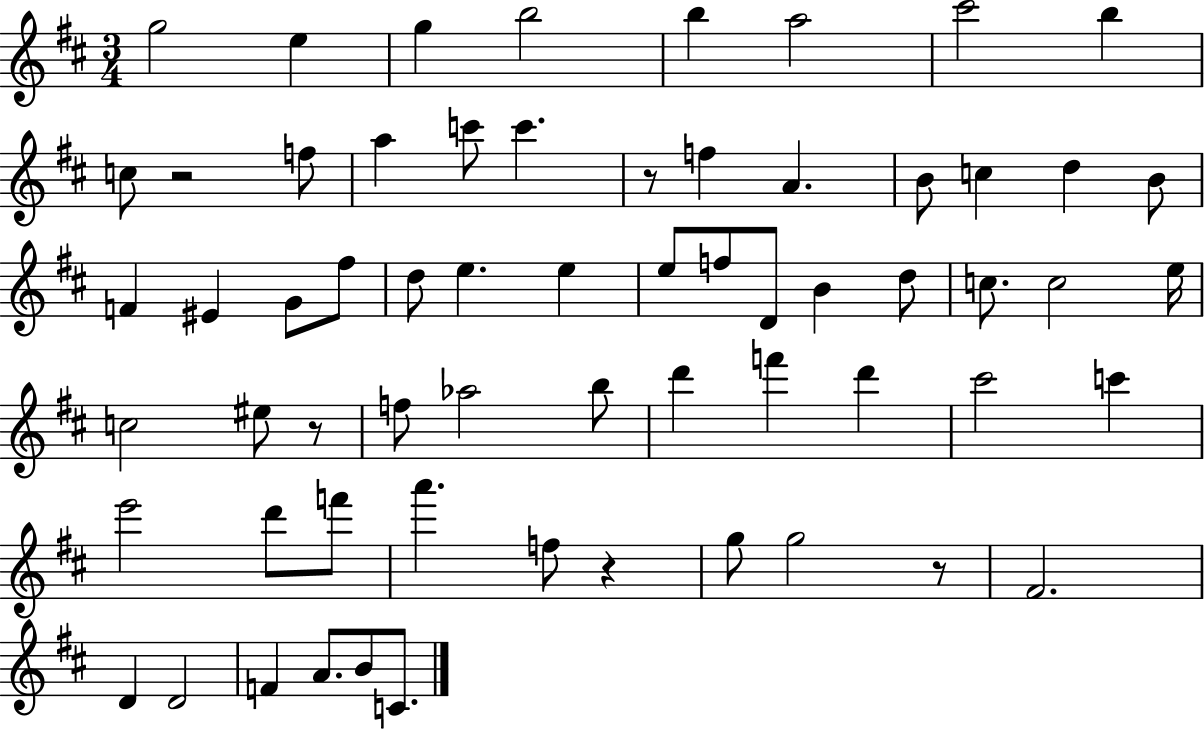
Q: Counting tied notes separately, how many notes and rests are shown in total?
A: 63